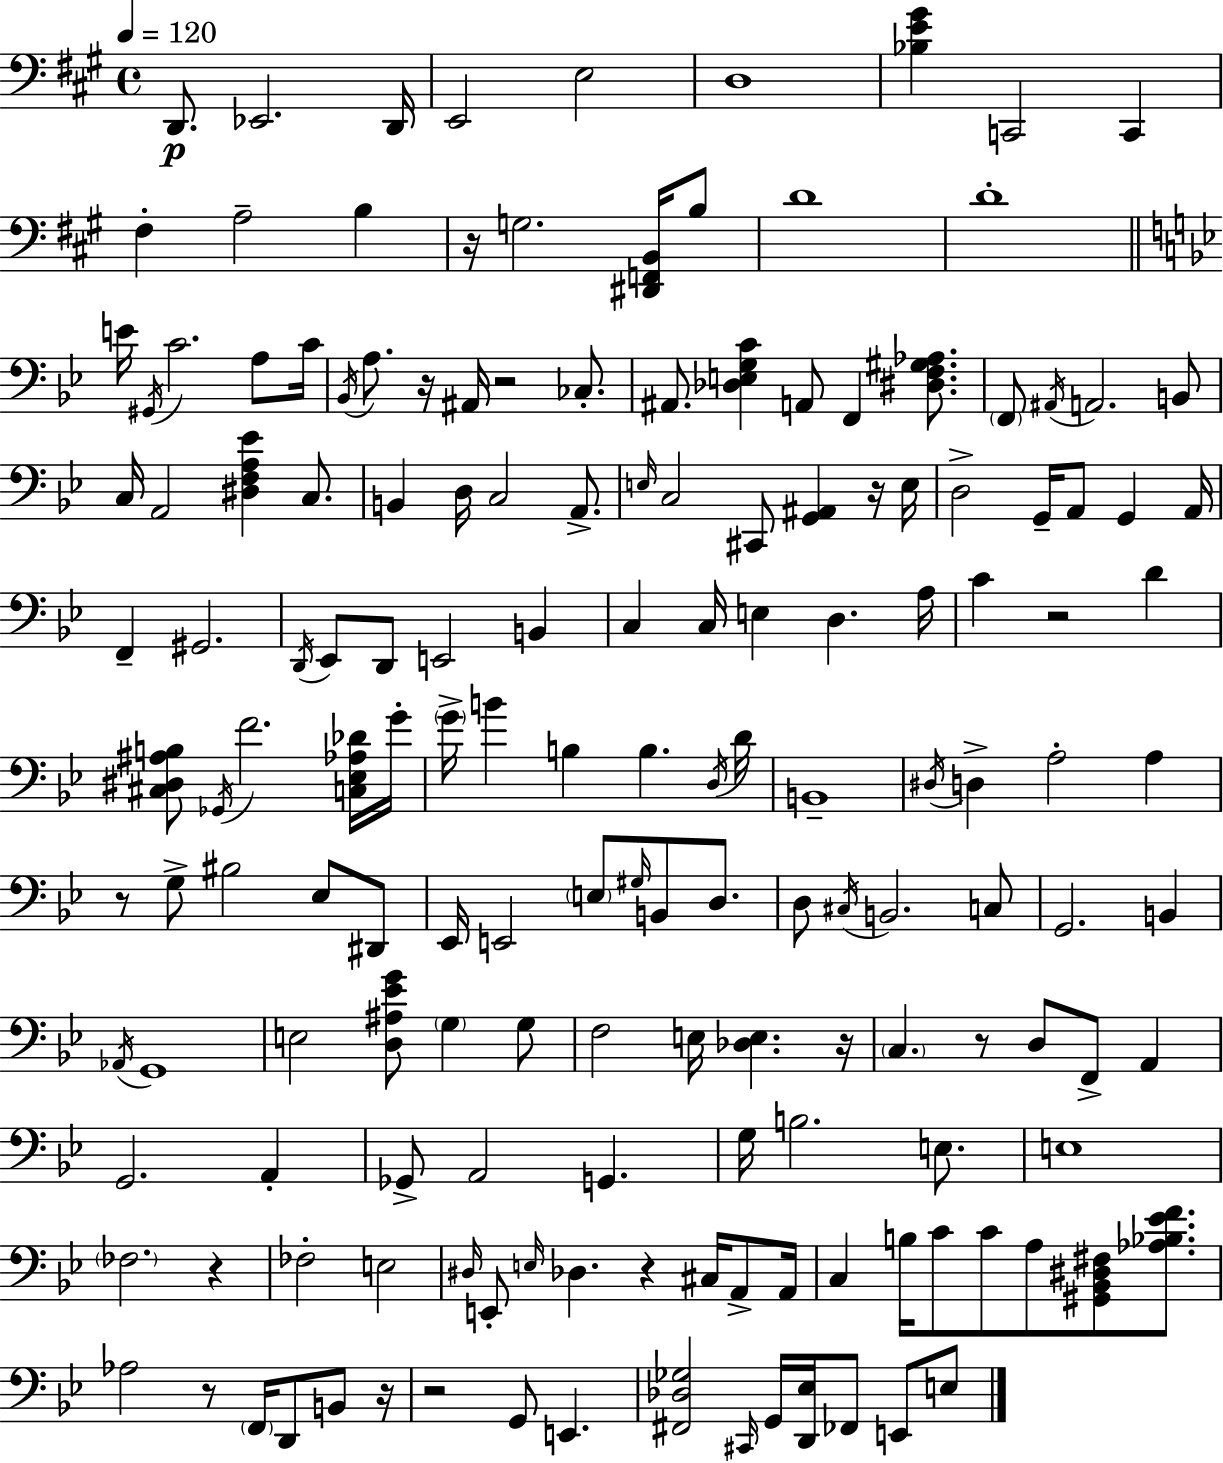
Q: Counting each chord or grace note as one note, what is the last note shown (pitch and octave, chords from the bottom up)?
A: E3